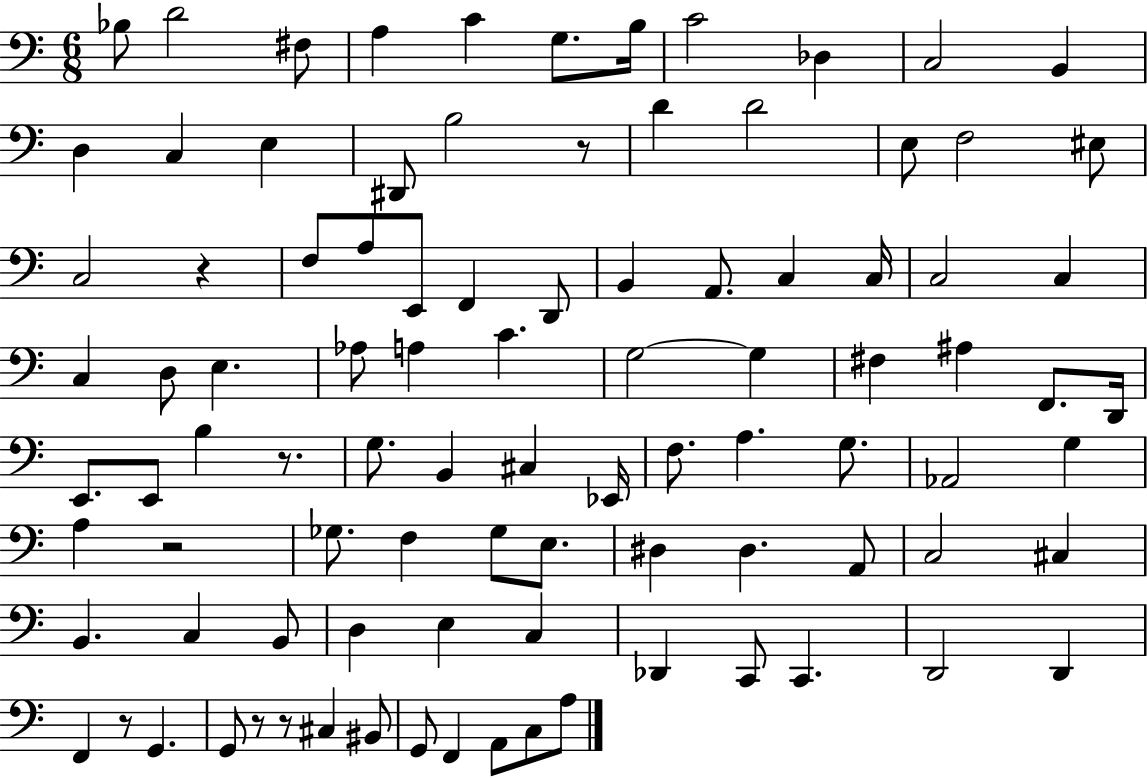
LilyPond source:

{
  \clef bass
  \numericTimeSignature
  \time 6/8
  \key c \major
  bes8 d'2 fis8 | a4 c'4 g8. b16 | c'2 des4 | c2 b,4 | \break d4 c4 e4 | dis,8 b2 r8 | d'4 d'2 | e8 f2 eis8 | \break c2 r4 | f8 a8 e,8 f,4 d,8 | b,4 a,8. c4 c16 | c2 c4 | \break c4 d8 e4. | aes8 a4 c'4. | g2~ g4 | fis4 ais4 f,8. d,16 | \break e,8. e,8 b4 r8. | g8. b,4 cis4 ees,16 | f8. a4. g8. | aes,2 g4 | \break a4 r2 | ges8. f4 ges8 e8. | dis4 dis4. a,8 | c2 cis4 | \break b,4. c4 b,8 | d4 e4 c4 | des,4 c,8 c,4. | d,2 d,4 | \break f,4 r8 g,4. | g,8 r8 r8 cis4 bis,8 | g,8 f,4 a,8 c8 a8 | \bar "|."
}